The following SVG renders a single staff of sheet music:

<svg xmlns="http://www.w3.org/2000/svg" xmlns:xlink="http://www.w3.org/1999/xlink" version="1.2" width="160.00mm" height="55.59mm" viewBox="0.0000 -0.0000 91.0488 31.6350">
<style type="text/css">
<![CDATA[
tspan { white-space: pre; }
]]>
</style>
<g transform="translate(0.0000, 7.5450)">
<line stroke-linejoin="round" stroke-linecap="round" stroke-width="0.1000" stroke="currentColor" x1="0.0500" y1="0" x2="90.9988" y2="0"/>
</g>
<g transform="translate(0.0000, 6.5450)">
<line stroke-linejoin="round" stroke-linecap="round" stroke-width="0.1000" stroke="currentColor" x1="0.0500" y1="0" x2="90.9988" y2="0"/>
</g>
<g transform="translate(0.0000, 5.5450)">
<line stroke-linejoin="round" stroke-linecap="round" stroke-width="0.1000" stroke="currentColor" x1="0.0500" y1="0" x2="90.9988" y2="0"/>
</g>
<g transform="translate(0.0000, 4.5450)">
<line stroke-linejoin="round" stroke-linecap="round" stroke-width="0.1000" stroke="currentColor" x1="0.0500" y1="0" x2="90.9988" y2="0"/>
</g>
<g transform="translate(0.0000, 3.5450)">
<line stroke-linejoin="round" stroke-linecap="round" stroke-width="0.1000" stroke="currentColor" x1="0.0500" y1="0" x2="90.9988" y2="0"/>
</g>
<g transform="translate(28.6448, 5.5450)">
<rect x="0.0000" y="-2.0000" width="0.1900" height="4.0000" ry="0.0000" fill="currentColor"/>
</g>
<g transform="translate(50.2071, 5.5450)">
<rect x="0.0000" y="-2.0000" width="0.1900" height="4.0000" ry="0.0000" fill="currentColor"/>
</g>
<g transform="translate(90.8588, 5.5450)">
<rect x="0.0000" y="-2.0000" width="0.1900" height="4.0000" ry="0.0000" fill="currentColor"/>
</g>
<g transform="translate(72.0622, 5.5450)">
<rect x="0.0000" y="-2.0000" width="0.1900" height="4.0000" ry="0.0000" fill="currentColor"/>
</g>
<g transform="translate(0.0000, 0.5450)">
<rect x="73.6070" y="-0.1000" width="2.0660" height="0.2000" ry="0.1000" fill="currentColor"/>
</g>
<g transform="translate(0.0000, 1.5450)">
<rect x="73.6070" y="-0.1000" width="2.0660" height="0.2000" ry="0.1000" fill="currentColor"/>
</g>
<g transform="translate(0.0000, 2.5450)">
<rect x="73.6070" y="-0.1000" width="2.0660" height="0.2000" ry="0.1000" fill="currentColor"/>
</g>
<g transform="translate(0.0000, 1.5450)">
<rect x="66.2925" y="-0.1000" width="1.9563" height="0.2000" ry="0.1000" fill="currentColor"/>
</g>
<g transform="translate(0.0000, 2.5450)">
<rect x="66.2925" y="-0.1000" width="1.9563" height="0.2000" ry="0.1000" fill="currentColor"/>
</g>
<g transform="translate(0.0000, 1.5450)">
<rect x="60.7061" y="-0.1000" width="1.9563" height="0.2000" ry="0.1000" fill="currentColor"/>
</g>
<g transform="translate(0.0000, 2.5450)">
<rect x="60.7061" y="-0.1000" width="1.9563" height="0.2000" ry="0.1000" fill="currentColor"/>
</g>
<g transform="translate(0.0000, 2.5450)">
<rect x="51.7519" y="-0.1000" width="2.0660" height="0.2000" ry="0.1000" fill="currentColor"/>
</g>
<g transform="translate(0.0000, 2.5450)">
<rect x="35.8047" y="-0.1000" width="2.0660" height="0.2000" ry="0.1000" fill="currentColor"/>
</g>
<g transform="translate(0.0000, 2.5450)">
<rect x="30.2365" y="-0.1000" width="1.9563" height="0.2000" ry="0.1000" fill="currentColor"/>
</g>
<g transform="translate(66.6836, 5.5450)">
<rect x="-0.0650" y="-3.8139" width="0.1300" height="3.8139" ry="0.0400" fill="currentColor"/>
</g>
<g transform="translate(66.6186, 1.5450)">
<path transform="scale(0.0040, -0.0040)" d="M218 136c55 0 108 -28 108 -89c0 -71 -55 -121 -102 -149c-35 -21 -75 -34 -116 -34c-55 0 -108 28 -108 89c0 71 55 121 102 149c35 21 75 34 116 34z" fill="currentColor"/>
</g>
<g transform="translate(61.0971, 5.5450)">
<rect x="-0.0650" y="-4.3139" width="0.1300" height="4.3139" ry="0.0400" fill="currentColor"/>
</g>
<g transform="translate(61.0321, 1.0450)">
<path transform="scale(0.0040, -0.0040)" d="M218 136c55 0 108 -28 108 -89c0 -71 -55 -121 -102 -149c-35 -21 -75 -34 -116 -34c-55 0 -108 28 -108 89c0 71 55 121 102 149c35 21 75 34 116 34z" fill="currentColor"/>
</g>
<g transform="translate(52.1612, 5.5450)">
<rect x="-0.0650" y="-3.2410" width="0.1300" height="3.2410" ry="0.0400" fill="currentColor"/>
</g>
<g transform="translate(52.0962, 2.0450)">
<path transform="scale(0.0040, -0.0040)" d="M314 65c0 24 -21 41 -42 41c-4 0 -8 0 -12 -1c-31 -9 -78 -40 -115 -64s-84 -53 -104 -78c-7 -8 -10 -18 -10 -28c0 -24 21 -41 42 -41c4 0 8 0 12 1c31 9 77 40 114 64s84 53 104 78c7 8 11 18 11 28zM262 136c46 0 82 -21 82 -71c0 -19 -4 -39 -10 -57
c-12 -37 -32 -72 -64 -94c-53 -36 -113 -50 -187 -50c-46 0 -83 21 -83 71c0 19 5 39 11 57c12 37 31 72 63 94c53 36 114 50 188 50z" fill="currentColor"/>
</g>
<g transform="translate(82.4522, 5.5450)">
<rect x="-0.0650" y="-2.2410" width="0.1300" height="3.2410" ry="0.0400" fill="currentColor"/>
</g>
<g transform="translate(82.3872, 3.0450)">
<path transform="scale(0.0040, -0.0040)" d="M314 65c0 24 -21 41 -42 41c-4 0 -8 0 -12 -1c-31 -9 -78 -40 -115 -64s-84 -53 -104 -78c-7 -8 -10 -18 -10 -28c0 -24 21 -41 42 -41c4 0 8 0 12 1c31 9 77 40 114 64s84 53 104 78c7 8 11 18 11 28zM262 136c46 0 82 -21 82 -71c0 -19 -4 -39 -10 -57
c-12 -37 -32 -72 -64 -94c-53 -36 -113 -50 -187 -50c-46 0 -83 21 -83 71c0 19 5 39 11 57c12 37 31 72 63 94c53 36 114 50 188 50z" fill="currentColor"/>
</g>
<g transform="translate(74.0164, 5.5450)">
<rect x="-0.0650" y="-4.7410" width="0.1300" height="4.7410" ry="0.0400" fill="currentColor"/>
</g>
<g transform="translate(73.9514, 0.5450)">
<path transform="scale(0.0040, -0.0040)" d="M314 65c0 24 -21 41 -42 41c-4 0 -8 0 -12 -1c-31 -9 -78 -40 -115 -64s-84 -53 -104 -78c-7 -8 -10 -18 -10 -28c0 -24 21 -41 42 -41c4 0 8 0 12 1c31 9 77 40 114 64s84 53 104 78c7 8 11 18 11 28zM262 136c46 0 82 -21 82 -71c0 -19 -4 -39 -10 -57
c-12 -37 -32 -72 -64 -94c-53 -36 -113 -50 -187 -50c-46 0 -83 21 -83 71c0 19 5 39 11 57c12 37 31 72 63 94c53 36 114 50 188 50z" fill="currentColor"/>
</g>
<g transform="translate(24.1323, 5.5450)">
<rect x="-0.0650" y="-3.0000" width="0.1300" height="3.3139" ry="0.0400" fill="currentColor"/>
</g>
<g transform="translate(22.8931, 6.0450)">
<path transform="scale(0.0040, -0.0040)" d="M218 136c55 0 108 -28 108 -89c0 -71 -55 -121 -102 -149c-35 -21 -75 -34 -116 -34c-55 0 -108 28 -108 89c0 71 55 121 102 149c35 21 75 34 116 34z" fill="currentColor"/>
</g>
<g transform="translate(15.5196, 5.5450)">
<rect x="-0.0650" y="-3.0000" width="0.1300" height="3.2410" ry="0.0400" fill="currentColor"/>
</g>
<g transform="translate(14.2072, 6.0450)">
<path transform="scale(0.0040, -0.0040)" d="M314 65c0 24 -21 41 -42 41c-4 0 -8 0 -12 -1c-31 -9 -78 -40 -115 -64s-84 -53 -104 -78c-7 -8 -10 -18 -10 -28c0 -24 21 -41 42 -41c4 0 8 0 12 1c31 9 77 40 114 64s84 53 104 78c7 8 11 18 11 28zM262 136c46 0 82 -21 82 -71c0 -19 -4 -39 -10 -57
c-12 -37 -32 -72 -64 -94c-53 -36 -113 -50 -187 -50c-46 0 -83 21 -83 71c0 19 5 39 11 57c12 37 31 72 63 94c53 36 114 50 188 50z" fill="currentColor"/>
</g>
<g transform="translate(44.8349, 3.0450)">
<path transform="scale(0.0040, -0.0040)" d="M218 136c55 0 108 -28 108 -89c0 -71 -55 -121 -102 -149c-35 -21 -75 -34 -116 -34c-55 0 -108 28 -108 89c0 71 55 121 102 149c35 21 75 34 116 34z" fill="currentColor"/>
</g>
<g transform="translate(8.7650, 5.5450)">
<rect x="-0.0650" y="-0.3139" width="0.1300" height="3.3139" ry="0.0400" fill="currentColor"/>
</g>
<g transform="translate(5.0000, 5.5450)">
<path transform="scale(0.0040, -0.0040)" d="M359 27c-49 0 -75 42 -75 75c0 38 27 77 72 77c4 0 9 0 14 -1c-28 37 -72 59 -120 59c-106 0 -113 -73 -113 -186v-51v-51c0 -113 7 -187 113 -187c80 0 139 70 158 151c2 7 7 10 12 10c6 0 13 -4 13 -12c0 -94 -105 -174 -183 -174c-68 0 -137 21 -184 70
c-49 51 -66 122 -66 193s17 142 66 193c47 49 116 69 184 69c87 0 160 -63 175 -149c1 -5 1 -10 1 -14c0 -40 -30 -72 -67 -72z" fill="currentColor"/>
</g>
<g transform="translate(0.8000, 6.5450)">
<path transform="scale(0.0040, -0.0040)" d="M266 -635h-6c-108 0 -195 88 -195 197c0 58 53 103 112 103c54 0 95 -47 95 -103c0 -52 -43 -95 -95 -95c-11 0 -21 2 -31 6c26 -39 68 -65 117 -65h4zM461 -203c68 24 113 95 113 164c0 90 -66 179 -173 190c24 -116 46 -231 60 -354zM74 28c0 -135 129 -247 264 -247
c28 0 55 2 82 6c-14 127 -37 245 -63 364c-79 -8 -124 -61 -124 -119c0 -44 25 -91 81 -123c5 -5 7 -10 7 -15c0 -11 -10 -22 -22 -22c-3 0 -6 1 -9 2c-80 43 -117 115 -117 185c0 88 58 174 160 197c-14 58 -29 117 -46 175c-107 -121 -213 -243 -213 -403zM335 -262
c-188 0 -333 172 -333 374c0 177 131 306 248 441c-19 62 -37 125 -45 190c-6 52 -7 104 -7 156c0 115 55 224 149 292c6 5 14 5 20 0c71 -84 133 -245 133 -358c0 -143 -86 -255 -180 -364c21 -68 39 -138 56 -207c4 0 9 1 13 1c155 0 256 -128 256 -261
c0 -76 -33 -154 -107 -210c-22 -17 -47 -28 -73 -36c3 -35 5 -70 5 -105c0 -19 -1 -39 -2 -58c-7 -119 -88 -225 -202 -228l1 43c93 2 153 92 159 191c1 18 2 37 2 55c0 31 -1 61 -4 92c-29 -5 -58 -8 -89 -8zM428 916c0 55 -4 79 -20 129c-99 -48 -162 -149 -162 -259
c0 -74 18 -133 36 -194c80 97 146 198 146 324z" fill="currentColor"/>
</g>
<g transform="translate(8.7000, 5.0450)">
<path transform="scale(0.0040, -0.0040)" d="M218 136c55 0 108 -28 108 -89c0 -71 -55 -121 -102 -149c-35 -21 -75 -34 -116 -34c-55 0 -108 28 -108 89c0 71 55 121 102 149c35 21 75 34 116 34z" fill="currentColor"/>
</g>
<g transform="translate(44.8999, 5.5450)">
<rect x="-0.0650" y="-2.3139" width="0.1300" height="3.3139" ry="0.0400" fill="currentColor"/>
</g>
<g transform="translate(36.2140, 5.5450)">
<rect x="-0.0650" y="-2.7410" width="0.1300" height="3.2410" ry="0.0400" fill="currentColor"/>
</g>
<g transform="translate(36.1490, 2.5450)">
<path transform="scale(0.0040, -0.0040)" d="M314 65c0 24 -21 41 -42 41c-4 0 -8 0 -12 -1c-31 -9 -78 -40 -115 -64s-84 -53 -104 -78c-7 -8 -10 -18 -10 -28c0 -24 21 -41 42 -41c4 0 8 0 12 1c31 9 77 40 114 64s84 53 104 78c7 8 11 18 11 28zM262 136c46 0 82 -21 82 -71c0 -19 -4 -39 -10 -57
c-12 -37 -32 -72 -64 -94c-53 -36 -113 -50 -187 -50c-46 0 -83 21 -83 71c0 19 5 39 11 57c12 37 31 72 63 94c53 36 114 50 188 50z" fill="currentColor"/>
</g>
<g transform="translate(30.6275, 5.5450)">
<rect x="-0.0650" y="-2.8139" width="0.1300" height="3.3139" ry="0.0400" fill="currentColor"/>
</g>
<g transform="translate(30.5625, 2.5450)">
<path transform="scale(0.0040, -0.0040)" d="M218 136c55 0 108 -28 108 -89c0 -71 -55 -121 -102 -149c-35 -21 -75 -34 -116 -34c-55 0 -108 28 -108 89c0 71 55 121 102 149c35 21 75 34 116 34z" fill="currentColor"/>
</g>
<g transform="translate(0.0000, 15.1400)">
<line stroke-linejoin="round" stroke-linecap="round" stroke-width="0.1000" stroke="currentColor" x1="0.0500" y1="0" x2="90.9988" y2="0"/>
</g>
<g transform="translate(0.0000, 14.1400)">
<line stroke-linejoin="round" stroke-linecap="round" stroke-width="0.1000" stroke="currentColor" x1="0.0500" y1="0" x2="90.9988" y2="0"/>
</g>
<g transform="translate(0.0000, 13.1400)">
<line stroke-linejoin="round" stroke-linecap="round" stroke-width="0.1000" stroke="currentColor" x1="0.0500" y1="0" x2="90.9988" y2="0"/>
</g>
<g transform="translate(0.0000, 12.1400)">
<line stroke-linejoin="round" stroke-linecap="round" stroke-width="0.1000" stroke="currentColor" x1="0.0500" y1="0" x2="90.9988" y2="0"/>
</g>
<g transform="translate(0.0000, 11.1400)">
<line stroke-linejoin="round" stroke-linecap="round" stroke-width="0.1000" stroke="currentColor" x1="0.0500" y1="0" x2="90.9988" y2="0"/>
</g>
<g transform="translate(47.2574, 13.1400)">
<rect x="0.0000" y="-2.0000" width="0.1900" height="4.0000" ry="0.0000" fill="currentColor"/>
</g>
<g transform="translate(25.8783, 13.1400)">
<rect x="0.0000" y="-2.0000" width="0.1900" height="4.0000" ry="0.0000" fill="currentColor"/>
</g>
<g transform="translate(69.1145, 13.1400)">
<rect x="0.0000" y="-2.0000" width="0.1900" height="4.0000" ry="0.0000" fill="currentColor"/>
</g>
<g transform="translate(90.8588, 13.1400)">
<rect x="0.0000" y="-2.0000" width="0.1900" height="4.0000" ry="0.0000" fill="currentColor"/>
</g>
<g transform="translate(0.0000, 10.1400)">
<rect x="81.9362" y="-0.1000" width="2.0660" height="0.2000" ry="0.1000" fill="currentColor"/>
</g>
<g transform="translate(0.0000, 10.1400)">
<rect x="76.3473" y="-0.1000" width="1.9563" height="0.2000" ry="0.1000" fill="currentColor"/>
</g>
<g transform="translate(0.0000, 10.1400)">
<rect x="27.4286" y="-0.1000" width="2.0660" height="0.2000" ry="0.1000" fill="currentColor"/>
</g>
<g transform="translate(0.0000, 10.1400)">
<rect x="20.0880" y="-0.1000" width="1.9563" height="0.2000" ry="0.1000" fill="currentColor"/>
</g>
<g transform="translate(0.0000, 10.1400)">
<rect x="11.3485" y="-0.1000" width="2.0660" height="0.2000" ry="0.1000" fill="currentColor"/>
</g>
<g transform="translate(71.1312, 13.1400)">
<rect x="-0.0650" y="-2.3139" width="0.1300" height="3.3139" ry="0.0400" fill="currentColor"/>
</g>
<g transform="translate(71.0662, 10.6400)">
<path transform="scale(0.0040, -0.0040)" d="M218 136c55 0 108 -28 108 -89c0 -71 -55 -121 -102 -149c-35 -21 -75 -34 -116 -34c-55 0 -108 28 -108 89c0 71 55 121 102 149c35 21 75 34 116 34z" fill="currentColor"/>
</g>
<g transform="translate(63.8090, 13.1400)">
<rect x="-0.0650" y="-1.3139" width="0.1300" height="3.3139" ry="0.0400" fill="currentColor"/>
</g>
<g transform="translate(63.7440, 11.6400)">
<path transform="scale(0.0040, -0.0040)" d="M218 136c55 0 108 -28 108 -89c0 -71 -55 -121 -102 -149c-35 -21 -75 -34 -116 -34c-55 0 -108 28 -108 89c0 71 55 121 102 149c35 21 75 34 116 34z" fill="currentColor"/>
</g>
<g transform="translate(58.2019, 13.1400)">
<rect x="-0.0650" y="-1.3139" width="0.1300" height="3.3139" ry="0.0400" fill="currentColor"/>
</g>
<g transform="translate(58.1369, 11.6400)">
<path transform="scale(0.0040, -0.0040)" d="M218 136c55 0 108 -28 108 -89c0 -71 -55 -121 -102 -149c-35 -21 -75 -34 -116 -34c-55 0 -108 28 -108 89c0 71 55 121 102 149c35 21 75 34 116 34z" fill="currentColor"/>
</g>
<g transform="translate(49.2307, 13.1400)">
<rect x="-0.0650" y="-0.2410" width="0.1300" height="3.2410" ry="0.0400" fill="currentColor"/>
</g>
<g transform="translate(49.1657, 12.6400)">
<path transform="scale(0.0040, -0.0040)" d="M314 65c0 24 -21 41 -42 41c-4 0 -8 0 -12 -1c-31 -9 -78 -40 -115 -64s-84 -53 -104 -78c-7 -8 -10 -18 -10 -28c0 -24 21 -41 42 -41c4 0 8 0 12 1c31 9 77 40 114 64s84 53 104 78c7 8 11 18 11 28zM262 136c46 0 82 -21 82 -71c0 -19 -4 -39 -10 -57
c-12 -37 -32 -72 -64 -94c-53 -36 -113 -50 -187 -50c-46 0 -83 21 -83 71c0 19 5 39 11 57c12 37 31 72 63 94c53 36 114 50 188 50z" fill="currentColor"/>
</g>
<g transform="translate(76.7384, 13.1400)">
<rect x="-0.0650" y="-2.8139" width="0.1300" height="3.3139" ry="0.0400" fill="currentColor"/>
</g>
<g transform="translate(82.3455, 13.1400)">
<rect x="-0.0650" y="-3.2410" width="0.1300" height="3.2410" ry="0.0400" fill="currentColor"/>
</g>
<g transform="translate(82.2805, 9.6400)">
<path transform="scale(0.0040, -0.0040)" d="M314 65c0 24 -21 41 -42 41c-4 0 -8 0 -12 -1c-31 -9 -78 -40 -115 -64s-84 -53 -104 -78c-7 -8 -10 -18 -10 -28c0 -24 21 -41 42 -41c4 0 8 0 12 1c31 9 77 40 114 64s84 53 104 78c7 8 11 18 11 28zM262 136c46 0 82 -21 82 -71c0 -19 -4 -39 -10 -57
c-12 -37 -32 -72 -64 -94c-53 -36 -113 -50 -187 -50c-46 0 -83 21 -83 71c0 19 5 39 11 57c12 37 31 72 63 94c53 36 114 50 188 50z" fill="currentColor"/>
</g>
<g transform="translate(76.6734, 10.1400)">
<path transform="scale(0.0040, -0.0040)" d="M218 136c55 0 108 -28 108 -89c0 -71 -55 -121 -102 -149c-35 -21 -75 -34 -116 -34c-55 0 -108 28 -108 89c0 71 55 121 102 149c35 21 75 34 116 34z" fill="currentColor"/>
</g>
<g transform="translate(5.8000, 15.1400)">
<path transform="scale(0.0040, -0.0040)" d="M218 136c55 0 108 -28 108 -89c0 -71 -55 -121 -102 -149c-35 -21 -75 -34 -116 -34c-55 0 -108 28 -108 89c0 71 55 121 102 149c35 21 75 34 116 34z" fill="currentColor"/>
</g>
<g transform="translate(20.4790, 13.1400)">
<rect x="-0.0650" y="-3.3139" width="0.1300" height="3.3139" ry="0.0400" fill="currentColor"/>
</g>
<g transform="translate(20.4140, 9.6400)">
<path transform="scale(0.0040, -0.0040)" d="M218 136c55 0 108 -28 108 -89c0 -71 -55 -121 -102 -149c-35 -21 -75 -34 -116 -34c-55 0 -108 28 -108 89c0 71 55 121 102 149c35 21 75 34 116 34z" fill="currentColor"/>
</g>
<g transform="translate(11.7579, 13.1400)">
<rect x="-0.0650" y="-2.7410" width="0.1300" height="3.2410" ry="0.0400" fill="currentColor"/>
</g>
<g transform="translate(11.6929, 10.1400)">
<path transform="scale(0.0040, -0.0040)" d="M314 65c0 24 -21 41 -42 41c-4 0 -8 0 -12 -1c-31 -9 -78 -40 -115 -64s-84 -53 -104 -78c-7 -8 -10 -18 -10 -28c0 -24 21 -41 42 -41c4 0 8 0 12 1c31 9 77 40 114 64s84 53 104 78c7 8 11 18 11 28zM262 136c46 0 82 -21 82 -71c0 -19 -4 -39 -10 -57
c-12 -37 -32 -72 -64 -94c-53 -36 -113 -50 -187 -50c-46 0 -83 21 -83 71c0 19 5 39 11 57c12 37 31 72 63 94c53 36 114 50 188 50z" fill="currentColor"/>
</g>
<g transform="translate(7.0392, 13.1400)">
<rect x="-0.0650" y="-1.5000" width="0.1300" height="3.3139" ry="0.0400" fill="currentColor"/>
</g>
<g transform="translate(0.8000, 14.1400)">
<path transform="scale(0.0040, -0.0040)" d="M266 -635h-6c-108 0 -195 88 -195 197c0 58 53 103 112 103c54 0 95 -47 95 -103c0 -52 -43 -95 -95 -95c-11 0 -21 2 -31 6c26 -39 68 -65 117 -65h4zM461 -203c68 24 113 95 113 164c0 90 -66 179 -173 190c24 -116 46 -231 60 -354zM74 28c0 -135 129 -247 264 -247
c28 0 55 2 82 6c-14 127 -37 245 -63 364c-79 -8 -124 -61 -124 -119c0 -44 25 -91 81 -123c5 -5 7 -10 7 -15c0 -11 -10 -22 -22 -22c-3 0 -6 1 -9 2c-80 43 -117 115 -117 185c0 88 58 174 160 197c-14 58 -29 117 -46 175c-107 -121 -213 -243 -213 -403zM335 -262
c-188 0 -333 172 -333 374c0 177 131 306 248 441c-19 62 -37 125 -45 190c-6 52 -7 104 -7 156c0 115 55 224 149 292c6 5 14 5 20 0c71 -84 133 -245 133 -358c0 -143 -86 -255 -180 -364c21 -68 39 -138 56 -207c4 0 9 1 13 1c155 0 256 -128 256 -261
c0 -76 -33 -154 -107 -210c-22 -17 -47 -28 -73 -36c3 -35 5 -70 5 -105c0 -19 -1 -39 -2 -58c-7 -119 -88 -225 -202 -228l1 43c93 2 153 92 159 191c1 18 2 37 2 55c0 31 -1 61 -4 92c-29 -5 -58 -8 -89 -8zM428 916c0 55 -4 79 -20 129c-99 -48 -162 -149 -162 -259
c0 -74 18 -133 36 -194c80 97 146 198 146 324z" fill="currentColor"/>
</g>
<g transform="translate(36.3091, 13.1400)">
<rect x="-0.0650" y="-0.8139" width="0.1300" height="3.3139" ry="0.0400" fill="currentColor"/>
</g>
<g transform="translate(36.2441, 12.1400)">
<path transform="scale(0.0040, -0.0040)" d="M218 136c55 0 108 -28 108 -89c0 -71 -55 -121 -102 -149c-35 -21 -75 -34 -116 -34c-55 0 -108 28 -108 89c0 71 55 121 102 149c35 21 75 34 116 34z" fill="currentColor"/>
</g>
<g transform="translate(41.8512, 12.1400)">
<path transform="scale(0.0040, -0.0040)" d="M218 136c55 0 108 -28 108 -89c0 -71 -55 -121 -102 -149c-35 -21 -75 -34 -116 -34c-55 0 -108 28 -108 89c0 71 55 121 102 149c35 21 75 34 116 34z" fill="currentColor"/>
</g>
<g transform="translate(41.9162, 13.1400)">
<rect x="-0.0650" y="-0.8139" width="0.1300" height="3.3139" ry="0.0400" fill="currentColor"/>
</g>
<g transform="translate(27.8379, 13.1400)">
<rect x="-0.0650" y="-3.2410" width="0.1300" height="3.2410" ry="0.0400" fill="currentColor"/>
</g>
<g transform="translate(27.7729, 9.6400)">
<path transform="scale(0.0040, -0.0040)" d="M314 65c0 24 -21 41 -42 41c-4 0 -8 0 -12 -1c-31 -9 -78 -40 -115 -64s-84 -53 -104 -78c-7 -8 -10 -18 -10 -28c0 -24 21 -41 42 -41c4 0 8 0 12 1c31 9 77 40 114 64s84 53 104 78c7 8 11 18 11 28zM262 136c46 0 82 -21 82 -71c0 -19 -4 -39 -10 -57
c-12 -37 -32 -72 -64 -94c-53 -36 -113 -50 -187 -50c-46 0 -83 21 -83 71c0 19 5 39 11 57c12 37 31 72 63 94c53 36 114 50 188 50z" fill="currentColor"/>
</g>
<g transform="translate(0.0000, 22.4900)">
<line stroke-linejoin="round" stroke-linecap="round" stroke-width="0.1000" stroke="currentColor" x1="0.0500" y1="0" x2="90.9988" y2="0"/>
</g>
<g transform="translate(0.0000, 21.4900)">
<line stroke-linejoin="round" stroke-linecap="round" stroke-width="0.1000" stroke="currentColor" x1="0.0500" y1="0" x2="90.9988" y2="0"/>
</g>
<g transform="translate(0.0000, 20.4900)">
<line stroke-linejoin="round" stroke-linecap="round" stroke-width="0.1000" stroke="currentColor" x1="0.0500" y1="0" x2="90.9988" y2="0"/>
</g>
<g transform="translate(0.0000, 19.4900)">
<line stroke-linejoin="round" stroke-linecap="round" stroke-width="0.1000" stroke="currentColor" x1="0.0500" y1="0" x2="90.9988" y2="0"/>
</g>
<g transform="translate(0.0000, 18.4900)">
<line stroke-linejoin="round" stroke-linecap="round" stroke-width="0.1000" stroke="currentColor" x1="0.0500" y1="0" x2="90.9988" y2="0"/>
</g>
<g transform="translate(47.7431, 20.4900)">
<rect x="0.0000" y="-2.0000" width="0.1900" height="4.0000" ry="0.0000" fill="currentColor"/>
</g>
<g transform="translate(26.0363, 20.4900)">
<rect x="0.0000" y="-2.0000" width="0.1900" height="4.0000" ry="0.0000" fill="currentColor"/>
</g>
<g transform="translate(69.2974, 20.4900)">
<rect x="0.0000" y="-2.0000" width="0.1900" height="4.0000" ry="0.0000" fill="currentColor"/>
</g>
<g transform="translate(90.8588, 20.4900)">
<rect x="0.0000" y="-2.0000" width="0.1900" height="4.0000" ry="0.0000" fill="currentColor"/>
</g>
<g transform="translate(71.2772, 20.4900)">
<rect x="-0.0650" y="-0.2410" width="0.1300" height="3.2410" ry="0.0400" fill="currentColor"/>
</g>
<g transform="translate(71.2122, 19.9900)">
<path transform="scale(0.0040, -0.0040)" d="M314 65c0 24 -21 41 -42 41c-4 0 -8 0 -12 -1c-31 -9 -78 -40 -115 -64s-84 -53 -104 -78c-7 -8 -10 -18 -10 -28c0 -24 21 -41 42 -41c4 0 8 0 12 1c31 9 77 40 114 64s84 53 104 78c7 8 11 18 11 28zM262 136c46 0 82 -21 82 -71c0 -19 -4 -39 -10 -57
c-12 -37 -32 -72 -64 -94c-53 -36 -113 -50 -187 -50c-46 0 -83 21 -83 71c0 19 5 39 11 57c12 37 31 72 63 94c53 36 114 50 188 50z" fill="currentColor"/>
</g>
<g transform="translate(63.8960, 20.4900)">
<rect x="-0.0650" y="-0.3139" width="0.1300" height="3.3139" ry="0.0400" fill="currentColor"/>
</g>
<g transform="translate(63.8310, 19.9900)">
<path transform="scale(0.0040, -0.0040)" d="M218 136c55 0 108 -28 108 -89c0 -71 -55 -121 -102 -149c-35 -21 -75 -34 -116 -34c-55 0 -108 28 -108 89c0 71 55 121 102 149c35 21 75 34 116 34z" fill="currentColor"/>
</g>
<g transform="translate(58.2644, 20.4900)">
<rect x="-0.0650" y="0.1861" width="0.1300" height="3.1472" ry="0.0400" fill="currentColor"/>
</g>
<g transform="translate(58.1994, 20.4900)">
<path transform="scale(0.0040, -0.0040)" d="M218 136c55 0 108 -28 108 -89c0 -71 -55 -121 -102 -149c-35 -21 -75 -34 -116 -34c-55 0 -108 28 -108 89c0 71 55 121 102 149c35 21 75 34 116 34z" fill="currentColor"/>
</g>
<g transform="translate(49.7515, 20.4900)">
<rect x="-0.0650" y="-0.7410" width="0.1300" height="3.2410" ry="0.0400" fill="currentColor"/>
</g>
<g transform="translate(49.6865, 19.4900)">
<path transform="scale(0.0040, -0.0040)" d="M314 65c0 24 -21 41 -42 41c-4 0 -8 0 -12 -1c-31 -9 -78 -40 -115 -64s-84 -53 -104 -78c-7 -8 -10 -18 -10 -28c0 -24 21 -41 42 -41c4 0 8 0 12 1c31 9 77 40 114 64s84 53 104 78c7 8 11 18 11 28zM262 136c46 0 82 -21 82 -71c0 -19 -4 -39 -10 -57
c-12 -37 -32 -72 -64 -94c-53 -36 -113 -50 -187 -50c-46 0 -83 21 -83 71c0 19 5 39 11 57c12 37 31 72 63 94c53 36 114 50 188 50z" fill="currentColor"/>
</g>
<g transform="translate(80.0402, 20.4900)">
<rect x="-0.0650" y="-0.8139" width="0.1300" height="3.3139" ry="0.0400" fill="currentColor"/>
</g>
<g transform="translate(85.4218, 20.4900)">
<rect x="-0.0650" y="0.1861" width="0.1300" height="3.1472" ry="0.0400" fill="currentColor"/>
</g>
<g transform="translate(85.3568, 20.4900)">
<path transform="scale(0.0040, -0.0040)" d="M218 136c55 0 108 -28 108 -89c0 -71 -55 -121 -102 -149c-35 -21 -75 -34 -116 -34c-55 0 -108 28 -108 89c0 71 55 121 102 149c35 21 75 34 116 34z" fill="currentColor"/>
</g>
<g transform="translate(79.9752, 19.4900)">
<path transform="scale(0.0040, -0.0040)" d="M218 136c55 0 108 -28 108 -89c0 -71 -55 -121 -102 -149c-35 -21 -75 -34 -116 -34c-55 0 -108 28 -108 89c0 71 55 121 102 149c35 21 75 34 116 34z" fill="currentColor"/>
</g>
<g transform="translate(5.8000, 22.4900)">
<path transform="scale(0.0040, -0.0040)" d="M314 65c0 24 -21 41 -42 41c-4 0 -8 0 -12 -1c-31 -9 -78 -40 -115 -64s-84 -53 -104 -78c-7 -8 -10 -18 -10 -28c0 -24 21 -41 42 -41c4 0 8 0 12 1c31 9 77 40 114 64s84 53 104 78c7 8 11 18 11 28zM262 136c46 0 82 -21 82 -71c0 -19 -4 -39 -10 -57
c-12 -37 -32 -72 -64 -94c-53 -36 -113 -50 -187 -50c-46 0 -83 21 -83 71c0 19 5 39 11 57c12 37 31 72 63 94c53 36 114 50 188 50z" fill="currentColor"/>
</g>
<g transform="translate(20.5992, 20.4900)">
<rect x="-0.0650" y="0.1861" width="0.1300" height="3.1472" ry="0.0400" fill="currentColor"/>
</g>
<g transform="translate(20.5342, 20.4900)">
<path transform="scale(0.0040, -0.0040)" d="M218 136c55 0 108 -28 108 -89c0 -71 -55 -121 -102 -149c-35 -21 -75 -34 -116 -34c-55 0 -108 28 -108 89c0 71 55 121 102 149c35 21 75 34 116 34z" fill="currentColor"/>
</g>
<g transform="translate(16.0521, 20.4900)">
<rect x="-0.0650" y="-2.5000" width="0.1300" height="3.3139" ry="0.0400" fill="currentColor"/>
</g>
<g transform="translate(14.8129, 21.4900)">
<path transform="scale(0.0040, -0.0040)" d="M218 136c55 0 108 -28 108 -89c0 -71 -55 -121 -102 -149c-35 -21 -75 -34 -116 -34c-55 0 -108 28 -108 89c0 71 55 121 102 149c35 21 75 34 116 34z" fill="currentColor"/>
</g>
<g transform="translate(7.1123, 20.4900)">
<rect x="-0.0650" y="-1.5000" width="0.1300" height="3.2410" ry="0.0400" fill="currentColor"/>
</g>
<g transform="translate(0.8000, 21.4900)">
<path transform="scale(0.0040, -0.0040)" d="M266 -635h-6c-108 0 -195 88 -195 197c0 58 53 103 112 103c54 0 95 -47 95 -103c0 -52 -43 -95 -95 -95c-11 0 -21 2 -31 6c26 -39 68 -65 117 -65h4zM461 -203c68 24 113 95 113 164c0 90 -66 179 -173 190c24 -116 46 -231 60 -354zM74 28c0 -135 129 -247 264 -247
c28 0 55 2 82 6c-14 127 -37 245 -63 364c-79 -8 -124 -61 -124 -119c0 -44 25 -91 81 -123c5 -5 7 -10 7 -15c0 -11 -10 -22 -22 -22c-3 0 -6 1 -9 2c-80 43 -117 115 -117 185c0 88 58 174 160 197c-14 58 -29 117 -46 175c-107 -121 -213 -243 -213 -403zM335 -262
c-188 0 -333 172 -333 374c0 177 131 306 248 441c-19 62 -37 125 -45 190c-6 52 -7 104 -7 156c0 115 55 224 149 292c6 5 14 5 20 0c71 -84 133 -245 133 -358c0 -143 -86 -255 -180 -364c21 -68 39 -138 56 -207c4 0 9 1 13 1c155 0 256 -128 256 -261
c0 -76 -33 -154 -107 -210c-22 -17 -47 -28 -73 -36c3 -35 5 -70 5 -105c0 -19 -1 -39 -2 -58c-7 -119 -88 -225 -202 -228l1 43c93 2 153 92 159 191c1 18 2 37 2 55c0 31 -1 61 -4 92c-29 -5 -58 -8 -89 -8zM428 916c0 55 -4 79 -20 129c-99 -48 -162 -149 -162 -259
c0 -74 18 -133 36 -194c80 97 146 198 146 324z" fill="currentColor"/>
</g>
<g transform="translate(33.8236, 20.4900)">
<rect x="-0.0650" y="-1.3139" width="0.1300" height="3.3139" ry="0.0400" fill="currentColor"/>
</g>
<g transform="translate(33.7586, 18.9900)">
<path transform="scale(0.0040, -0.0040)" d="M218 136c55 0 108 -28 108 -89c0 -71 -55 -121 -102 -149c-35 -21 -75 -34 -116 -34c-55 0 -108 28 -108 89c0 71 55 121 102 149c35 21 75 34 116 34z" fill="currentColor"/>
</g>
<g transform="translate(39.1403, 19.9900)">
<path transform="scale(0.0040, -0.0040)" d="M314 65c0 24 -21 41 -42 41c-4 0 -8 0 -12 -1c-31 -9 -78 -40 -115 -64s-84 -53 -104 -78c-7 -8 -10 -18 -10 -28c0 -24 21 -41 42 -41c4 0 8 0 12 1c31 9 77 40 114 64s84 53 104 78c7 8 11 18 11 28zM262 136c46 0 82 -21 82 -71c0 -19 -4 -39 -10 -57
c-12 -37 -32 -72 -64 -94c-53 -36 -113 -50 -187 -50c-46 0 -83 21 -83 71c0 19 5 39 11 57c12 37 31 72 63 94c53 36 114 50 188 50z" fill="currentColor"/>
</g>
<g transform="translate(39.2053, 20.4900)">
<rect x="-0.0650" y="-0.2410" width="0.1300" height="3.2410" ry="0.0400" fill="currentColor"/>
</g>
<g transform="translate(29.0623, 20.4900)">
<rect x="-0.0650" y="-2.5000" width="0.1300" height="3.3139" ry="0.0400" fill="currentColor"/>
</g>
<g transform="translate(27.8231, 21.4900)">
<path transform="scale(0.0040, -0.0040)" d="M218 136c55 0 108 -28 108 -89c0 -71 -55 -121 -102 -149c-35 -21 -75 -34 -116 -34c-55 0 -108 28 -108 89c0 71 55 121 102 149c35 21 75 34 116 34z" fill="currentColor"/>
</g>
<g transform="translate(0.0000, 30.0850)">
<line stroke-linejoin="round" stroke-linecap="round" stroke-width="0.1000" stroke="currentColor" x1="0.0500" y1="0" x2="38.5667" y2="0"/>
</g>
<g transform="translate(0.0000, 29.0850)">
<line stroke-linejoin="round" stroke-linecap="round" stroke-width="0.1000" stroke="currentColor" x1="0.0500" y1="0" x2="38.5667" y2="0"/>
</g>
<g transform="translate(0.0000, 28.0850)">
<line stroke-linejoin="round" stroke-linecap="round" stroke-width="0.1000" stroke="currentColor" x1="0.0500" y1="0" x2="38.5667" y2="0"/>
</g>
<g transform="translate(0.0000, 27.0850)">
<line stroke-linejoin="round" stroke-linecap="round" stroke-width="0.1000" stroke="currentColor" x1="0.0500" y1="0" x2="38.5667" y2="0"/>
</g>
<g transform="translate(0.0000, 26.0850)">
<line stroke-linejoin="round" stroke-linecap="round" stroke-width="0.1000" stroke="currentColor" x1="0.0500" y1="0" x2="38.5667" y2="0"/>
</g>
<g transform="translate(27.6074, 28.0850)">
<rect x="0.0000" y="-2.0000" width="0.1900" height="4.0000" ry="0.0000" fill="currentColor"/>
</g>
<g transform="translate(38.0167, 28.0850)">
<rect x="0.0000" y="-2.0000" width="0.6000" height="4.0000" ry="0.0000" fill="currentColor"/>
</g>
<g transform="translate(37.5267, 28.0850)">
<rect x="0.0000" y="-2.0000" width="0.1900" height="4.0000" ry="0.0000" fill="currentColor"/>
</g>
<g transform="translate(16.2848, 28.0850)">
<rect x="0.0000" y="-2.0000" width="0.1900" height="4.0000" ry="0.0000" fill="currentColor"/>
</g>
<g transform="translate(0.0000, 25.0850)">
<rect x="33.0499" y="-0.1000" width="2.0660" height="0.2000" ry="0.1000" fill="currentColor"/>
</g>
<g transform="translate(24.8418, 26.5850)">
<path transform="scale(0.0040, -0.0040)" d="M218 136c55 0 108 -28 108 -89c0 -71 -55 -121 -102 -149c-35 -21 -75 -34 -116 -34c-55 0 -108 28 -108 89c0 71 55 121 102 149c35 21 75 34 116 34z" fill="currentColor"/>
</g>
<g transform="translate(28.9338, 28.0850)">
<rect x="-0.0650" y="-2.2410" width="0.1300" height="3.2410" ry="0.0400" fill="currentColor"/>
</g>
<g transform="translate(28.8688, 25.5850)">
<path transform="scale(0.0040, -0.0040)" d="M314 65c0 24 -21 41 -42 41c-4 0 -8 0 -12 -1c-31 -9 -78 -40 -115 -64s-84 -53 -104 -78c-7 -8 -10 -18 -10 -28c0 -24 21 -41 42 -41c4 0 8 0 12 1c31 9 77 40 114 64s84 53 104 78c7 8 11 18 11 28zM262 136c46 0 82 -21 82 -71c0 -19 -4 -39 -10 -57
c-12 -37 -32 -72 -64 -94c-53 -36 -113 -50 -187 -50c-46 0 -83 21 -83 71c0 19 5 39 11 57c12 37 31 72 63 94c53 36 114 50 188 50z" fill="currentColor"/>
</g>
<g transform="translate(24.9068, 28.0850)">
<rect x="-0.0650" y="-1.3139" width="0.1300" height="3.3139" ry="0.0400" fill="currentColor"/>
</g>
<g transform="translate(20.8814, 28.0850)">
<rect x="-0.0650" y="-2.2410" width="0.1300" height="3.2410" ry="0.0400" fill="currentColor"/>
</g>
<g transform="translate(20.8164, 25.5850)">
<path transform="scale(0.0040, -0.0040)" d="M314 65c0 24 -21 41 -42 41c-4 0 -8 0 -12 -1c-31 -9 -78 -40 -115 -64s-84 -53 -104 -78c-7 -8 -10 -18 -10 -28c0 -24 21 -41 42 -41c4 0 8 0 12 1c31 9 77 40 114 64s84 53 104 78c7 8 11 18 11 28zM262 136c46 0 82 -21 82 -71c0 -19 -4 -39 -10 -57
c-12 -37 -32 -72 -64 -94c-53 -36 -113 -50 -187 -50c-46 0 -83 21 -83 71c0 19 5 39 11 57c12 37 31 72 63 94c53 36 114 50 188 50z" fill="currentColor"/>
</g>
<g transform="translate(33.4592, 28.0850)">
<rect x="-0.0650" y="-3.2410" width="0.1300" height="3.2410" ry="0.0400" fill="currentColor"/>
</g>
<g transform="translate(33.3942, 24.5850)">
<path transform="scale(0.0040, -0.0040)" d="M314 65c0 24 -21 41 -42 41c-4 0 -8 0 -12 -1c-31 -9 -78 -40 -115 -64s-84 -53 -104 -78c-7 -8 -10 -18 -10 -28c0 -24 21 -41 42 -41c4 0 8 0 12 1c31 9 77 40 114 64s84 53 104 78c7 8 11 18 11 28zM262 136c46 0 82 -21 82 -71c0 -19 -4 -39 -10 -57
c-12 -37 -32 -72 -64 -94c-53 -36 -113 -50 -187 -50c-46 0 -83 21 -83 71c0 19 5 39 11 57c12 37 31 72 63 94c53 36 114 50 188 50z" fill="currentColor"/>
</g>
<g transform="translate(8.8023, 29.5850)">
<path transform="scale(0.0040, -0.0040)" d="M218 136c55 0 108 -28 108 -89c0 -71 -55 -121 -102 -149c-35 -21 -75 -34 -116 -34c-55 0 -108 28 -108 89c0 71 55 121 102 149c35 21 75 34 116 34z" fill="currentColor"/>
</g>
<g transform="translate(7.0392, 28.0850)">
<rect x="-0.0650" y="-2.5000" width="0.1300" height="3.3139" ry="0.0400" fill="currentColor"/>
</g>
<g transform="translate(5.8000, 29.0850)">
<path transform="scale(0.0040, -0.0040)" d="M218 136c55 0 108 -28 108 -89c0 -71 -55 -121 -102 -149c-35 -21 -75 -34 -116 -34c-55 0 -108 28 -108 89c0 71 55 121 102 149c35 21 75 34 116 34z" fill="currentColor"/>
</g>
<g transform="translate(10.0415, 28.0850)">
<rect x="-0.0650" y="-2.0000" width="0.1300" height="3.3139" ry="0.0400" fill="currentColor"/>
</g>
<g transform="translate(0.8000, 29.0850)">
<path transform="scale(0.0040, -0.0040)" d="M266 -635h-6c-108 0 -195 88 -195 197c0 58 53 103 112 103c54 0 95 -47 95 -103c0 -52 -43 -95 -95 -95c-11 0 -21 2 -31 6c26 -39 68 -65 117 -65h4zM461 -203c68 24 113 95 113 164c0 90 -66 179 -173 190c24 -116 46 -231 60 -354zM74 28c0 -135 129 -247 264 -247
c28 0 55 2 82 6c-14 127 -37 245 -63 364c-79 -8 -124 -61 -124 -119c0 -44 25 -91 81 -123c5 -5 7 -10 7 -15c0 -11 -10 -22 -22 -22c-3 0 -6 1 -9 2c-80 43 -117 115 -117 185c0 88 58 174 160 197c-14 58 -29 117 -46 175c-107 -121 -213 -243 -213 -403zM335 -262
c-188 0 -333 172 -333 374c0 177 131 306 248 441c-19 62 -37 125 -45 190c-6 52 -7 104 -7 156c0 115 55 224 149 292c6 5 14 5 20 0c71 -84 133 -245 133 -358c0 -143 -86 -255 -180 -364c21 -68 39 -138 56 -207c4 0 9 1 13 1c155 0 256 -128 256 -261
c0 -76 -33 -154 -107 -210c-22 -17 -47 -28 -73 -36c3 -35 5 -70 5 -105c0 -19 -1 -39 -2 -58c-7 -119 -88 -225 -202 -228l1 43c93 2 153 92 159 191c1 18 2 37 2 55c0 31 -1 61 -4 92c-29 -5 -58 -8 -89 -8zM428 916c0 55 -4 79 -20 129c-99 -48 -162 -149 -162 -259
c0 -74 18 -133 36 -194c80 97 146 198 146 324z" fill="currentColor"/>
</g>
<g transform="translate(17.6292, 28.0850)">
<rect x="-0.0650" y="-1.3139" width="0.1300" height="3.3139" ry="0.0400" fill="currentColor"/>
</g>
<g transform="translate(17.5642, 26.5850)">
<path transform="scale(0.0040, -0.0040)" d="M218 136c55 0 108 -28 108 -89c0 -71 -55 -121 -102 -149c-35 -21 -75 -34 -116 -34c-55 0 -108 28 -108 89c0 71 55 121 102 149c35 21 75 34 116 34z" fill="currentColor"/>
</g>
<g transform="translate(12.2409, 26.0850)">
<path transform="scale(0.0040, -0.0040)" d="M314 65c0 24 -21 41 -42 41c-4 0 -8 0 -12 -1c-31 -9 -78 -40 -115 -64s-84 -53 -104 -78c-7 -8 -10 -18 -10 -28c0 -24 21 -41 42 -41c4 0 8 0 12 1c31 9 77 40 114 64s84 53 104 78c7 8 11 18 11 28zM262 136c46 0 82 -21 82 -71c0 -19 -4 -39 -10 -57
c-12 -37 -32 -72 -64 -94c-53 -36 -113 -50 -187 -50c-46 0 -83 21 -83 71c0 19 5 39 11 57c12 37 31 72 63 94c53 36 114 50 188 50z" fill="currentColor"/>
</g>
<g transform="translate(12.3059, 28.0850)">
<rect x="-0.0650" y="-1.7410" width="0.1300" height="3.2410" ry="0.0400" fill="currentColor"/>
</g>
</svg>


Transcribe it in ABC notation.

X:1
T:
M:C
L:1/8
K:C
c2 A4 A2 | a2 a4 g2 | b4 d'2 c'2 | e'4 g4 |
E2 a4 b2 | b4 d2 d2 | c4 e2 e2 | g2 a2 b4 |
E4 G2 B2 | G2 e2 c4 | d4 B2 c2 | c4 d2 B2 |
G2 F2 f4 | e2 g4 e2 | g4 b4 |]